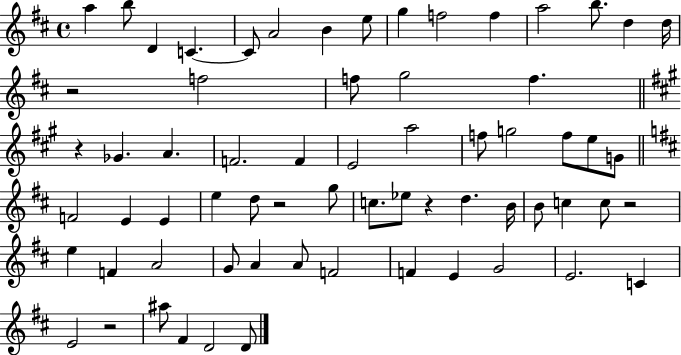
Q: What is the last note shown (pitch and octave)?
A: D4